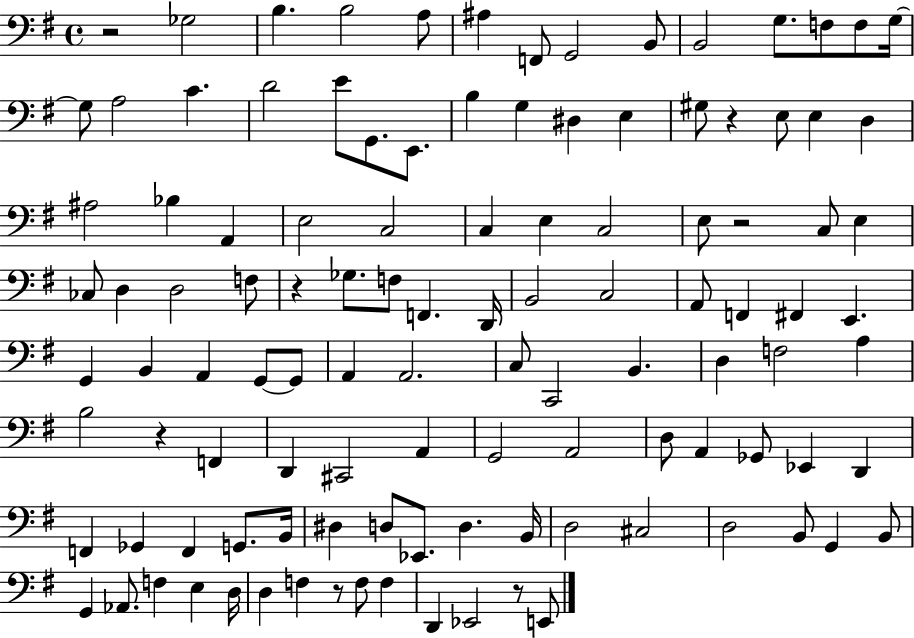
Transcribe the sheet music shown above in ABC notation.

X:1
T:
M:C
L:1/8
K:G clef=bass
z4 _G,4 | B,3 B,4 A, | ^A,2 =F,, G,,4 B,, | B,,4 G,3/2 =F, =F, G,/2- |
G, A,4 C3 | D4 E G,,3/2 E,,3/2 | B,2 G,2 ^D,2 E,2 | ^G, z2 E, E,2 D,2 |
^A,4 _B,2 =A,,2 | E,4 C,4 | C,2 E,2 C,4 | E, z4 C, E,2 |
_C, D,2 D,4 =F, | z2 _G,3/2 =F, =F,,3 D,,/2 | B,,4 C,4 | A,, =F,,2 ^F,,2 E,,3 |
G,,2 B,,2 A,,2 G,,- G,, | A,,2 A,,6 | C, C,,4 B,,3 | D,2 =F,4 A,2 |
B,4 z2 =F,,2 | D,,2 ^C,,4 A,,2 | G,,4 A,,4 | D, A,,2 _G,, _E,,2 D,,2 |
=F,,2 _G,,2 =F,,2 =G,,3/2 B,,/2 | ^D,2 =D, _E,,3/2 =D,3 B,,/2 | D,4 ^C,4 | D,4 B,, G,,2 B,, |
G,,2 _A,,3/2 =F,2 E,2 D,/2 | D,2 =F,2 z =F, =F,2 | D,,2 _E,,4 z =E,, |]